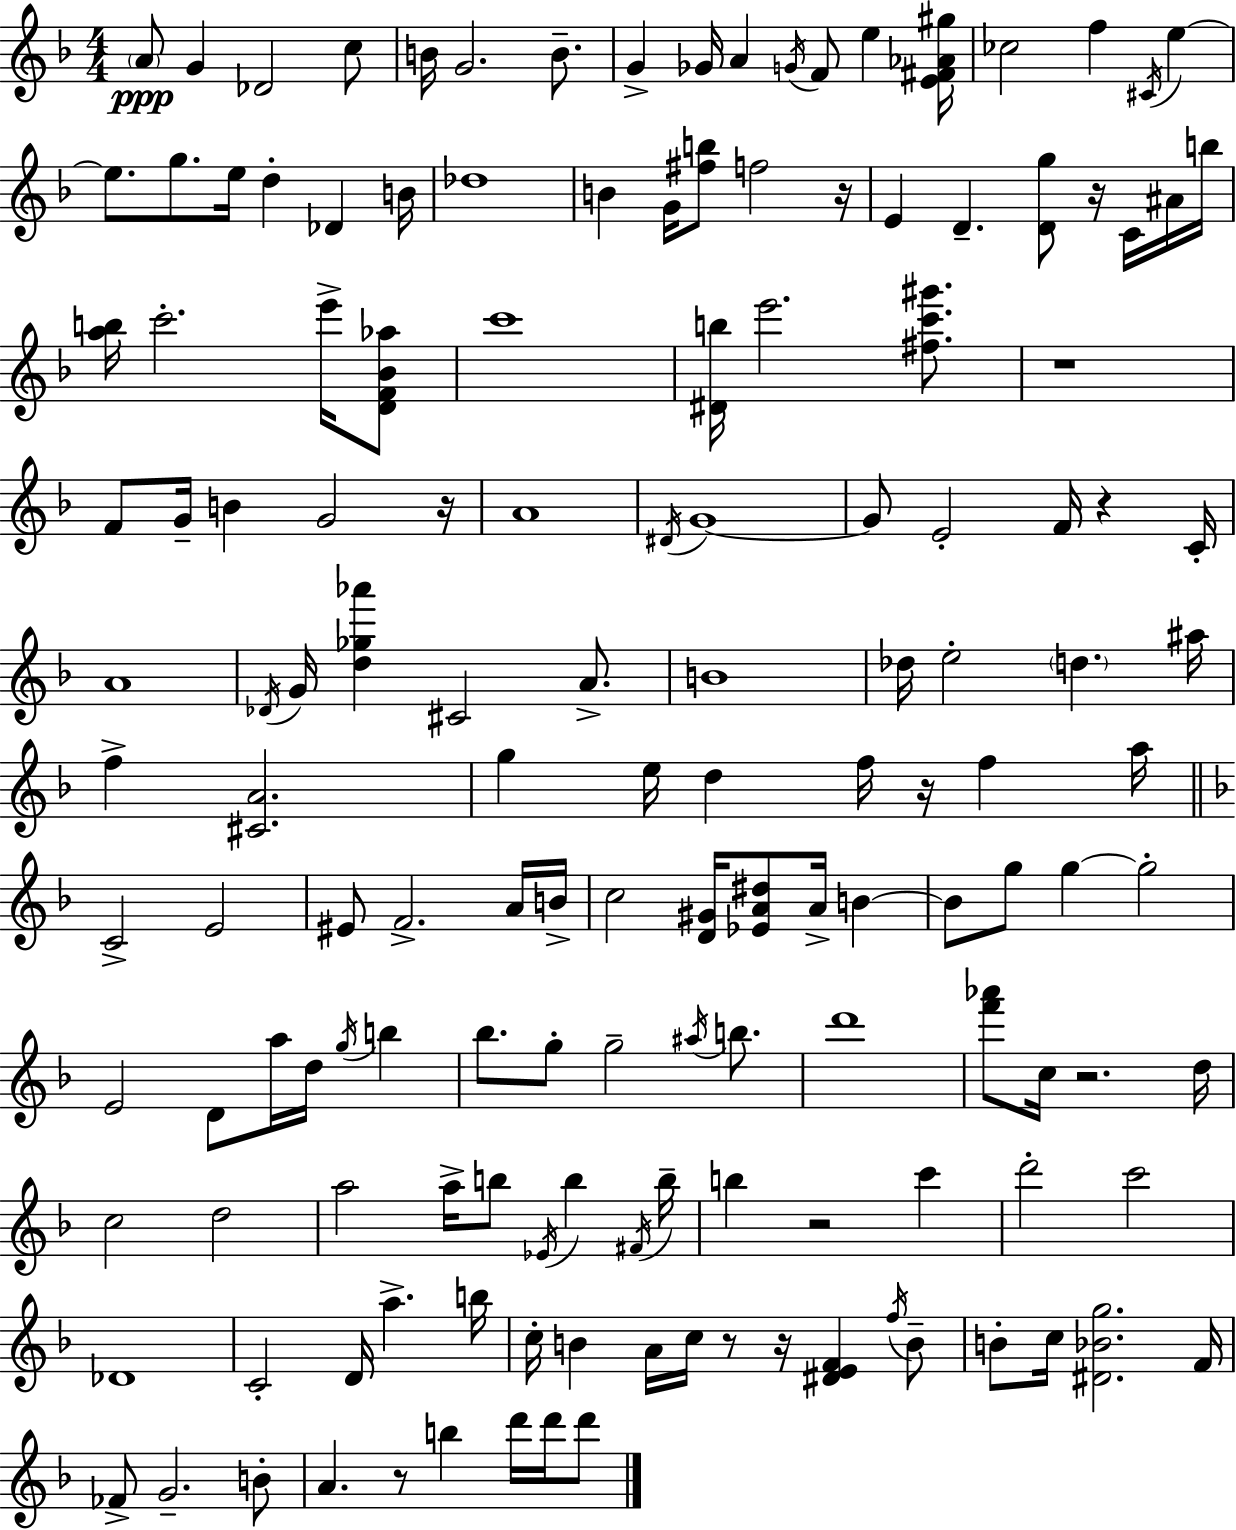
{
  \clef treble
  \numericTimeSignature
  \time 4/4
  \key f \major
  \parenthesize a'8\ppp g'4 des'2 c''8 | b'16 g'2. b'8.-- | g'4-> ges'16 a'4 \acciaccatura { g'16 } f'8 e''4 <e' fis' aes' gis''>16 | ces''2 f''4 \acciaccatura { cis'16 } e''4~ | \break e''8. g''8. e''16 d''4-. des'4 b'16 | des''1 | b'4 g'16 <fis'' b''>8 f''2 r16 | e'4 d'4.-- <d' g''>8 r16 c'16 ais'16 b''16 | \break <a'' b''>16 c'''2.-. e'''16-> <d' f' bes' aes''>8 | c'''1 | <dis' b''>16 e'''2. <fis'' c''' gis'''>8. | r1 | \break f'8 g'16-- b'4 g'2 r16 | a'1 | \acciaccatura { dis'16 } g'1~ | g'8 e'2-. f'16 r4 c'16-. | \break a'1 | \acciaccatura { des'16 } g'16 <d'' ges'' aes'''>4 cis'2 a'8.-> | b'1 | des''16 e''2-. \parenthesize d''4. ais''16 | \break f''4-> <cis' a'>2. | g''4 e''16 d''4 f''16 r16 f''4 a''16 | \bar "||" \break \key d \minor c'2-> e'2 | eis'8 f'2.-> a'16 b'16-> | c''2 <d' gis'>16 <ees' a' dis''>8 a'16-> b'4~ | b'8 g''8 g''4~ g''2-. | \break e'2 d'8 a''16 d''16 \acciaccatura { g''16 } b''4 | bes''8. g''8-. g''2-- \acciaccatura { ais''16 } b''8. | d'''1 | <f''' aes'''>8 c''16 r2. d''16 | \break c''2 d''2 | a''2 a''16-> b''8 \acciaccatura { ees'16 } b''4 \acciaccatura { fis'16 } b''16-- | b''4 r2 c'''4 | d'''2-. c'''2 | \break des'1 | c'2-. d'16 a''4.-> b''16 | c''16-. b'4 a'16 c''16 r8 r16 <dis' e' f'>4 \acciaccatura { f''16 } b'8-- | b'8-. c''16 <dis' bes' g''>2. f'16 | \break fes'8-> g'2.-- b'8-. | a'4. r8 b''4 d'''16 d'''16 d'''8 | \bar "|."
}